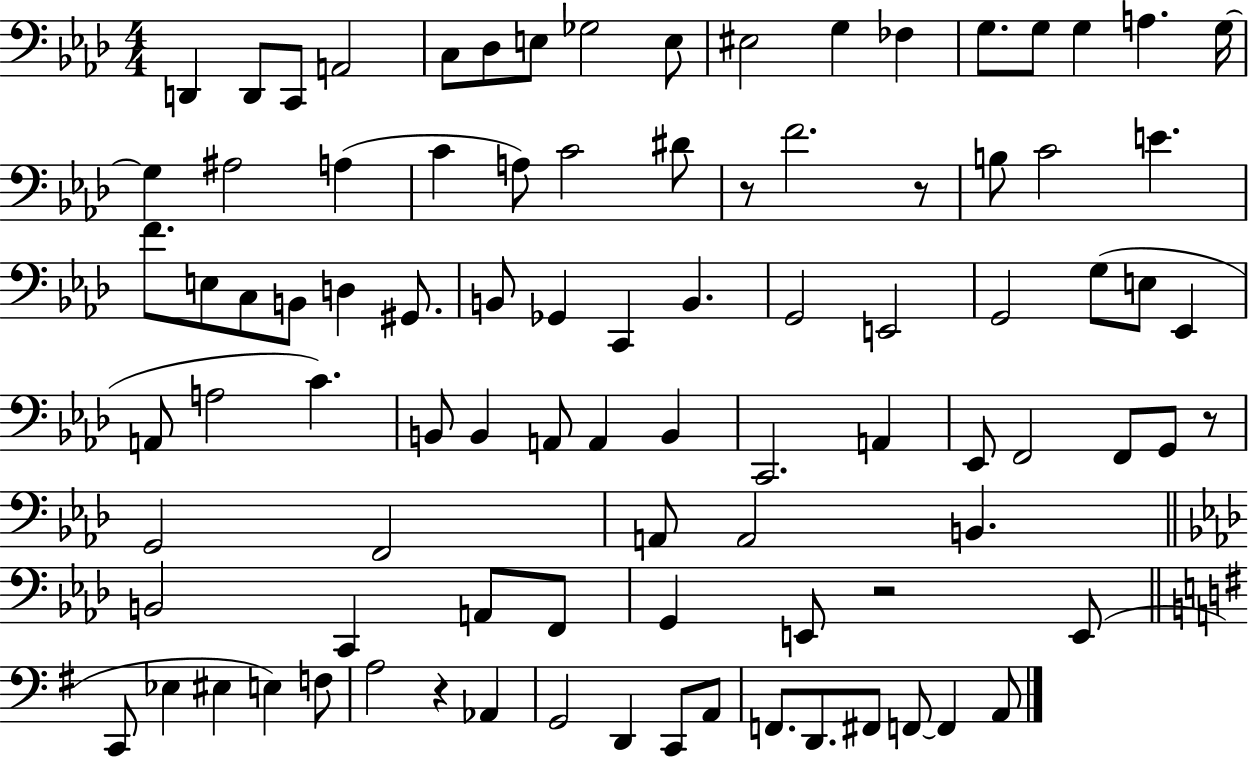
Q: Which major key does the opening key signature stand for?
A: Ab major